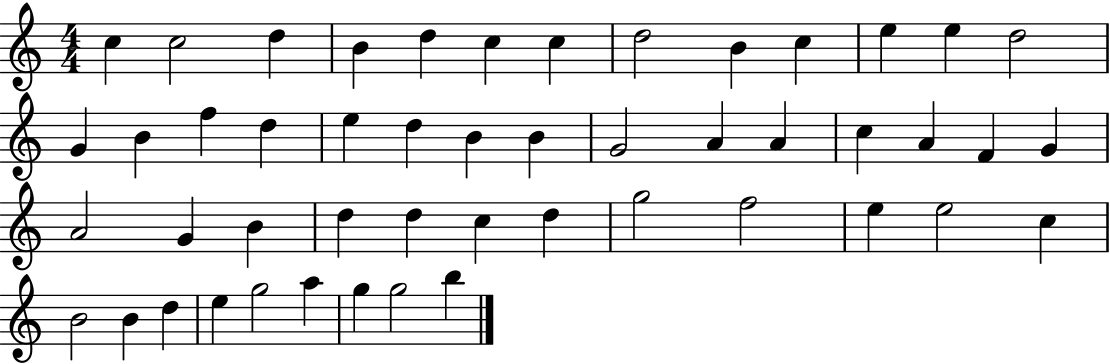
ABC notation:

X:1
T:
M:4/4
L:1/8
K:C
c2 c4 d2 | B2 d2 c2 c2 | d4 B2 c2 | e2 e2 d4 |
G2 B2 f2 d2 | e2 d2 B2 B2 | G4 A2 A2 | c2 A2 F2 G2 |
A4 G2 B2 | d2 d2 c2 d2 | g4 f4 | e2 e4 c2 |
B4 B2 d2 | e2 g4 a2 | g2 g4 b2 |]